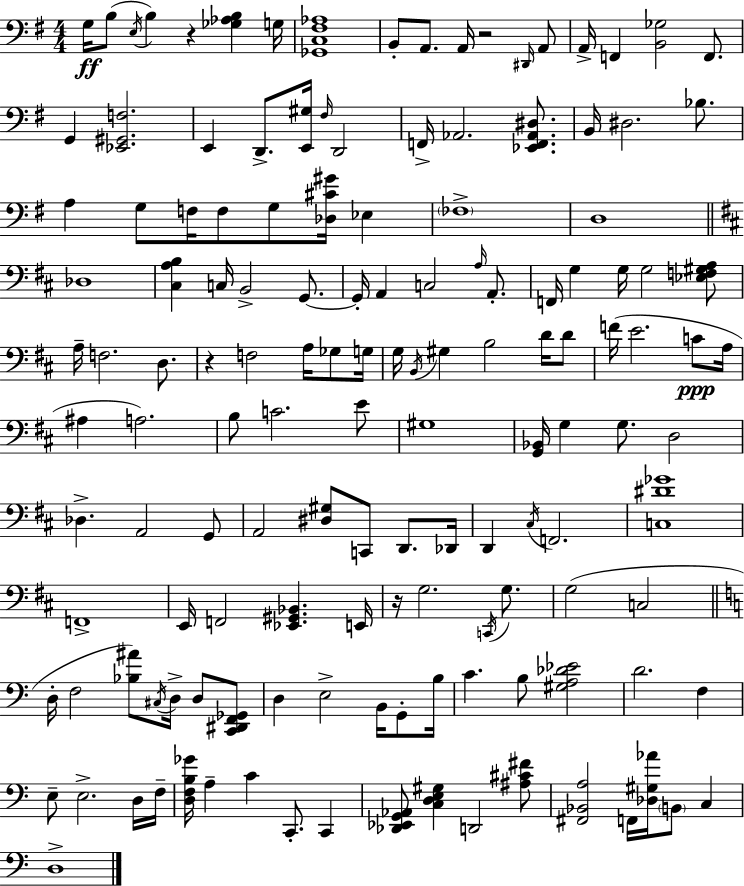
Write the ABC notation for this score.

X:1
T:
M:4/4
L:1/8
K:G clef=bass
!ff!G,/2 (B, {/E,/2} B,2) z2 [_G,_A,B,]2 =G,/2 | [_G,,C,F,_A,]8 | .B,, A,,3/2 A,,/2 z4 {^D,,/2} A,, | !accent!A,,/2 =F,,2 [B,,_G,]4 =F,,3/2 |
G,,2 [_E,,^G,,=F,]6 | E,,2 !accent!D,,3/2 [E,,^G,]/2 {F,/2} D,,4 | !accent!=F,,/2 _A,,6 [_E,,=F,,_A,,^D,]3/2 | B,,/2 ^D,6 _B,3/2 |
A,2 G, =F,/2 =F, G, [_D,^C^G]/2 _E,2 | !accent!_F,8 | D,8 ||
K:Bm clef=bass
_D,8 | [C,A,B,]2 =C,/2 !accent!B,,4 G,,3/2- | .G,,/2 A,,2 =C,4 {A,/2} .A,,3/2 | =F,,/2 G,2 G,/2 G,4 [_E,=F,^G,A,] |
!tenuto!A,/2 =F,6 D,3/2 | z2 =F,4 A,/2 _G, =G,/2 | G,/2 {/B,,/2} ^G,2 B,4 D/2 D | (=F/2 E6 !ppp!=C A,/2 |
^A,2 =A,6) | B, =C6 E | ^G,8 | [G,,_B,,]/2 G,2 G,3/2 D,4 |
!accent!_D,3 A,,4 G,, | A,,4 [^D,^G,] =C,, =D,,3/2 _D,,/2 | D,,2 {/C,/2} =F,,6 | [=C,^D_G]8 |
!accent!=F,,8 | E,,/2 =F,,4 [_E,,^G,,_B,,]3 =E,,/2 | z/2 G,6 {/=C,,/2} G,3/2 | (G,4 =C,4 ||
K:C clef=bass
.D,/2 F,4 [_B,^A]) {/^C,/2} !accent!D,/2 D, [=C,,^D,,F,,_G,,] | D,2 !accent!E,4 B,,/2 .G,, B,/2 | C3 B, [^G,A,_D_E]4 | D6 F,2 |
!tenuto!E, !accent!E,6 D,/2 !tenuto!F,/2 | [D,F,B,_G]/2 !tenuto!A,2 C2 .C,,3/2 C,,2 | [_D,,_E,,G,,_A,,] [C,=D,=E,^G,]2 =D,,4 [^A,^C^F] | [^F,,_B,,A,]4 =F,,/2 [_D,^G,_A]/2 =B,, C,2 |
!accent!D,8 |]